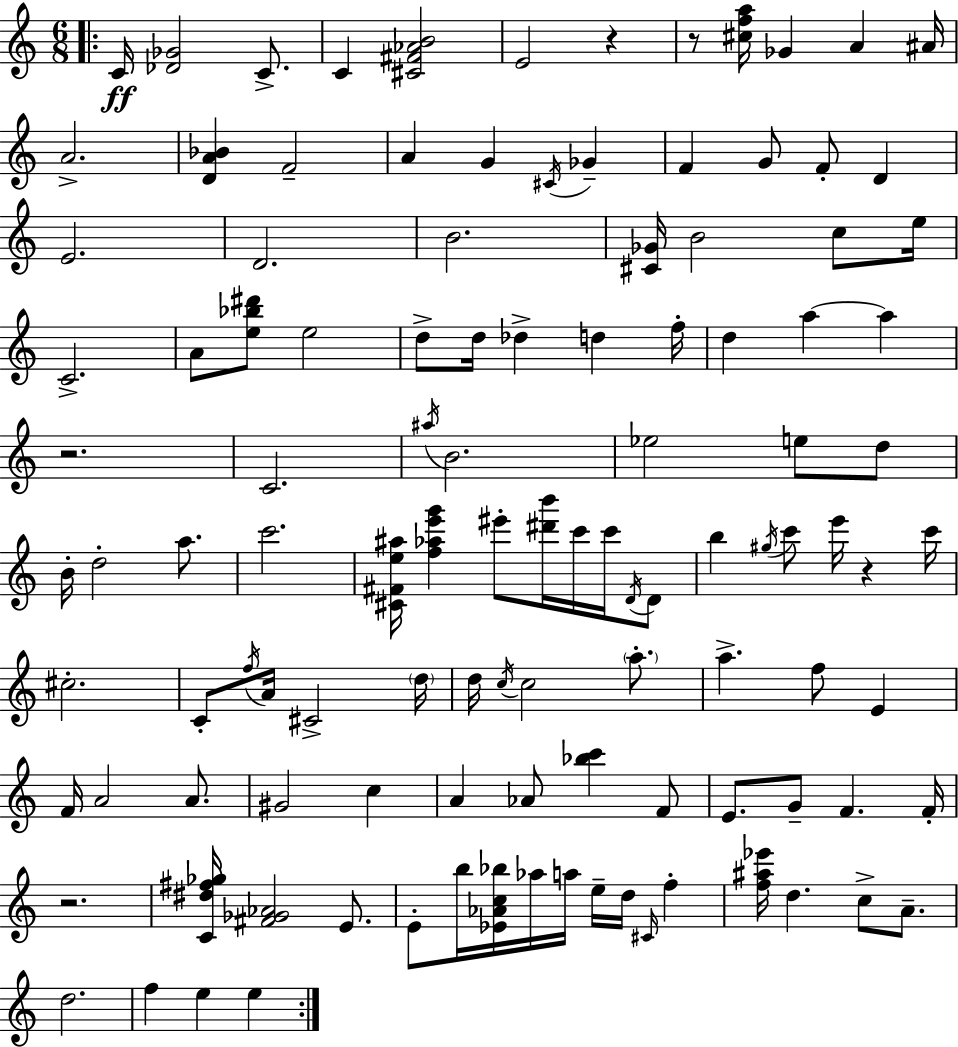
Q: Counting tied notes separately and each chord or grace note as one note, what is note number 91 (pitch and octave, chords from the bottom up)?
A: [F#4,Gb4,Ab4]